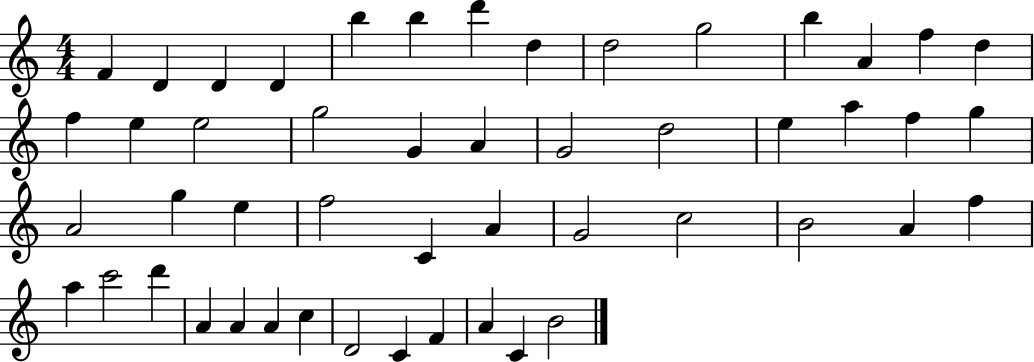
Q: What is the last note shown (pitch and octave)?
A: B4